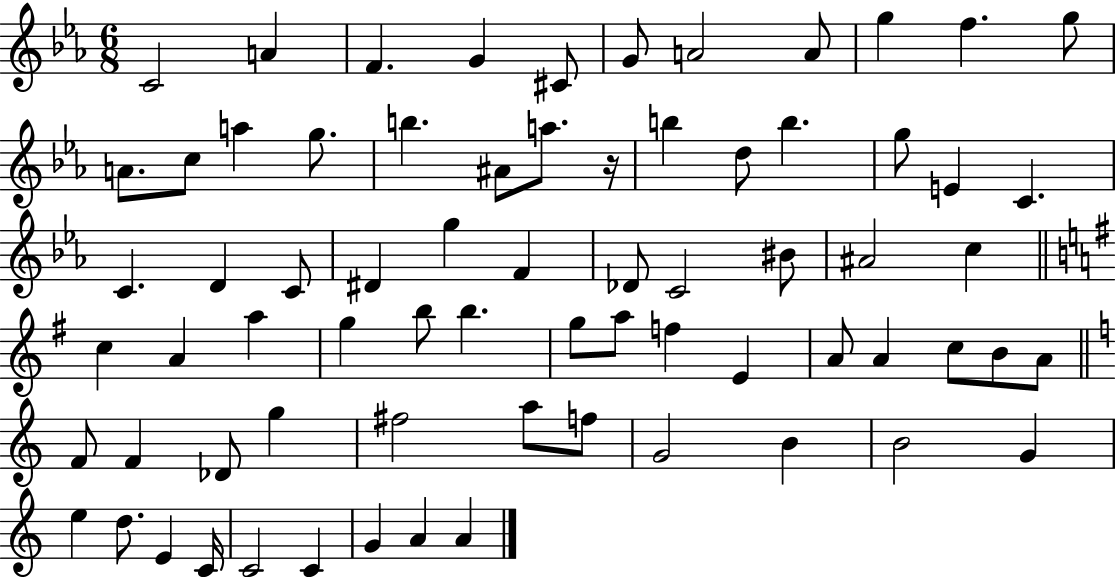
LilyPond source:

{
  \clef treble
  \numericTimeSignature
  \time 6/8
  \key ees \major
  c'2 a'4 | f'4. g'4 cis'8 | g'8 a'2 a'8 | g''4 f''4. g''8 | \break a'8. c''8 a''4 g''8. | b''4. ais'8 a''8. r16 | b''4 d''8 b''4. | g''8 e'4 c'4. | \break c'4. d'4 c'8 | dis'4 g''4 f'4 | des'8 c'2 bis'8 | ais'2 c''4 | \break \bar "||" \break \key g \major c''4 a'4 a''4 | g''4 b''8 b''4. | g''8 a''8 f''4 e'4 | a'8 a'4 c''8 b'8 a'8 | \break \bar "||" \break \key a \minor f'8 f'4 des'8 g''4 | fis''2 a''8 f''8 | g'2 b'4 | b'2 g'4 | \break e''4 d''8. e'4 c'16 | c'2 c'4 | g'4 a'4 a'4 | \bar "|."
}